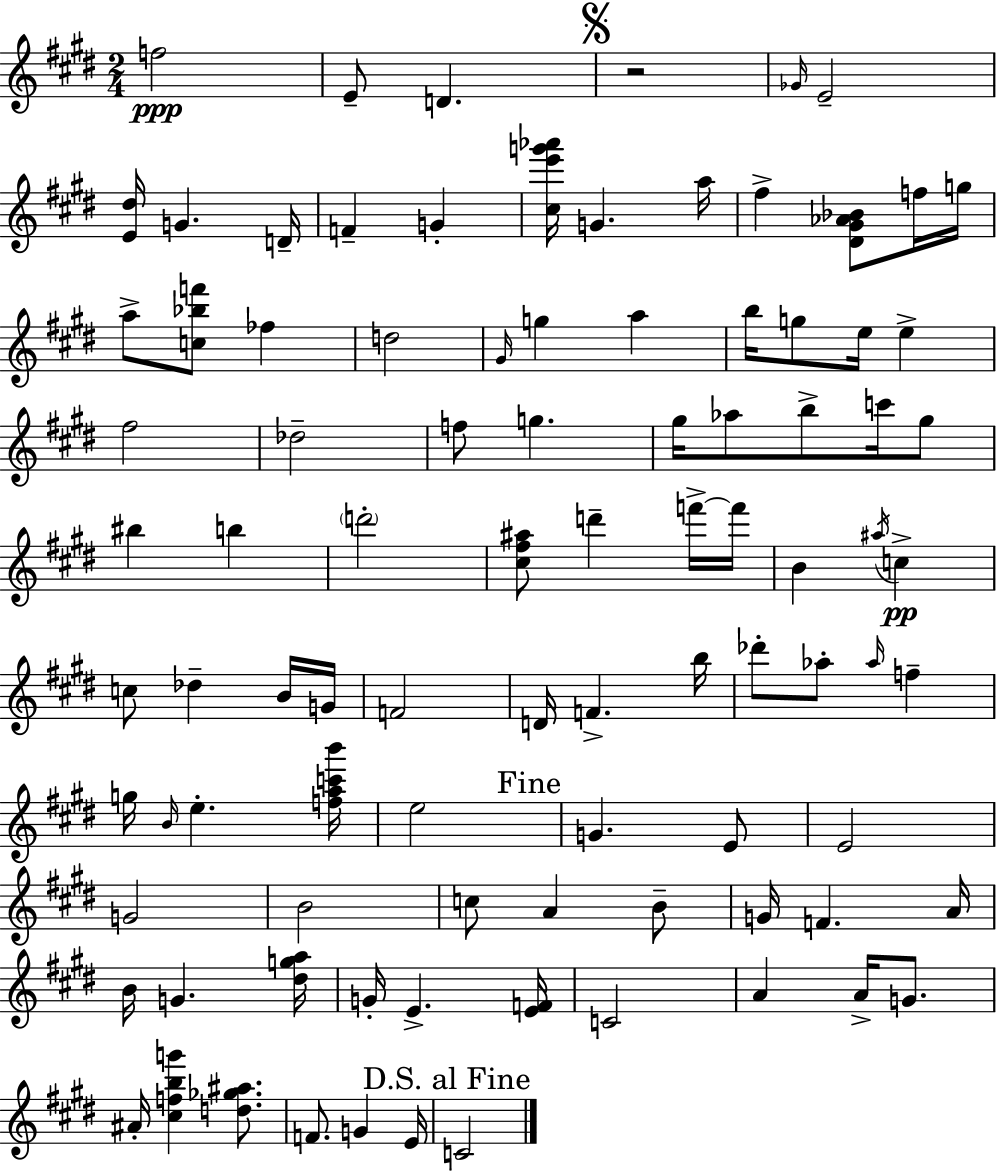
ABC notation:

X:1
T:
M:2/4
L:1/8
K:E
!ppp!=f4 | !tenuto!E =D3 !segno!| z4 | {_G/2} !tenuto!E4 |
[Ed]/2 =G3 !tenuto!=D/2 | !tenuto!=F2 .=G2 | [ce'=g'_a']/2 =G3 =a/2 | !accent!f2 [DG_A_B] =f/2 =g/2 |
!accent!a [=c_b=f'] _f2 | =d4 | {G/2} =g2 a2 | b/2 =g e/2 !accent!e2 |
f4 | !tenuto!_d4 | =f =g3 | g/2 _a !accent!b =c'/2 g |
^b2 =b2 | .=d'4 | [cf^a] !tenuto!=d'2 !accent!=f'/2- =f'/2 | B2 {/^a/2} !pp!!accent!=c2 |
=c !tenuto!_d2 B/2 =G/2 | =F4 | =D/2 !accent!=F3 b/2 | ._d' ._a {_a/2} !tenuto!=f2 |
=g/2 {B/2} .e3 [=fa=c'b']/2 | e4 "^Fine"| =G3 E | E4 |
=G4 | B4 | =c A2 !tenuto!B | =G/2 =F3 A/2 |
B/2 =G3 [d=ga]/2 | .=G/2 !accent!E3 [E=F]/2 | =C4 | A2 !accent!A/2 =G3/2 |
.^A/2 [c=fb=g']2 [=d_g^a]3/2 | =F3/2 =G2 E/2 | =C4 "^D.S. al Fine"|]